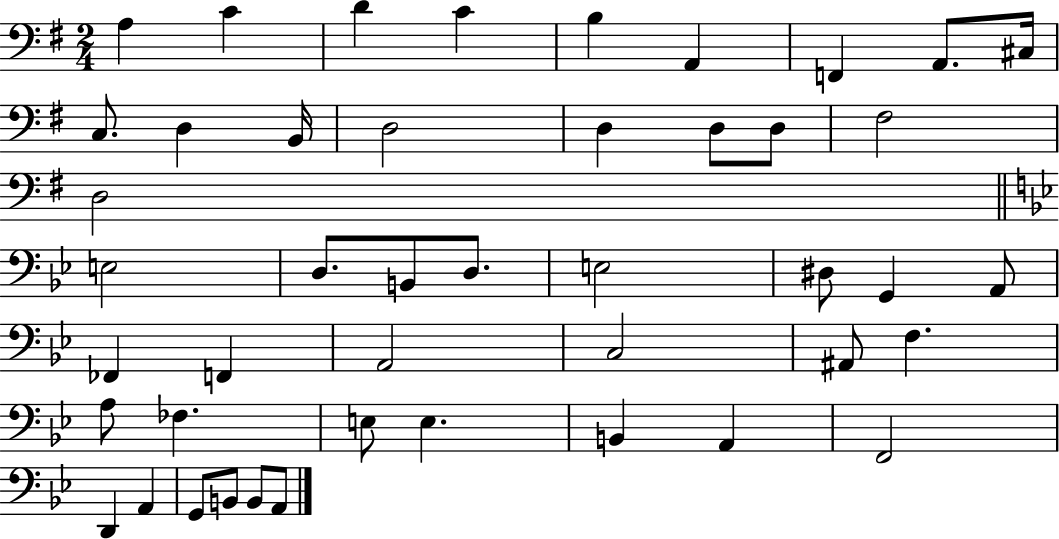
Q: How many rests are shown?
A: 0